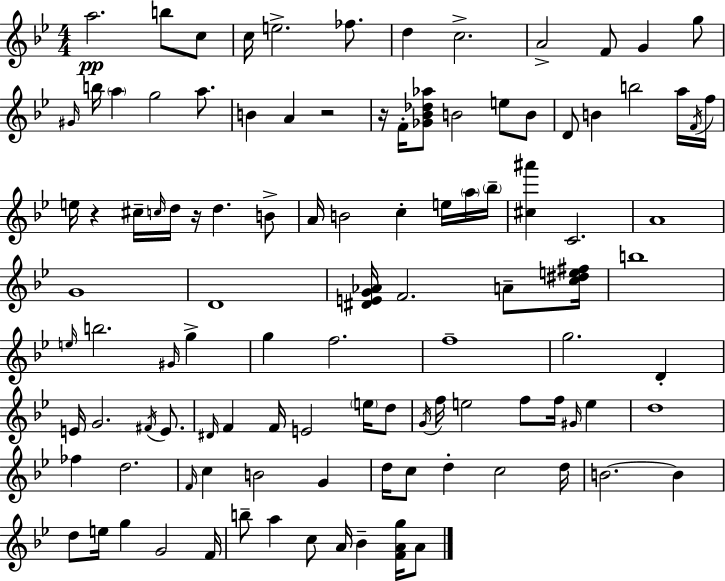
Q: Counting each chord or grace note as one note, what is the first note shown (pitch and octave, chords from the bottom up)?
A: A5